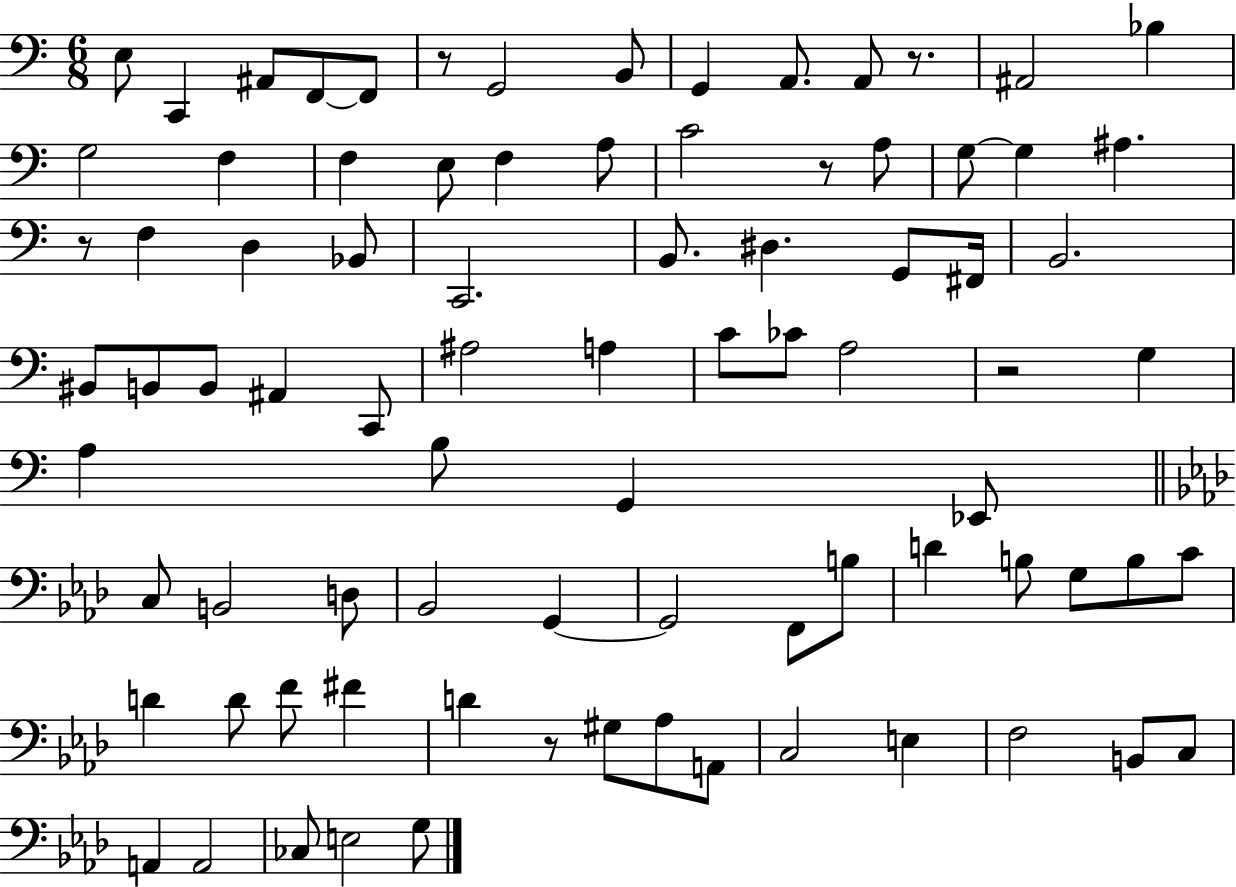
{
  \clef bass
  \numericTimeSignature
  \time 6/8
  \key c \major
  e8 c,4 ais,8 f,8~ f,8 | r8 g,2 b,8 | g,4 a,8. a,8 r8. | ais,2 bes4 | \break g2 f4 | f4 e8 f4 a8 | c'2 r8 a8 | g8~ g4 ais4. | \break r8 f4 d4 bes,8 | c,2. | b,8. dis4. g,8 fis,16 | b,2. | \break bis,8 b,8 b,8 ais,4 c,8 | ais2 a4 | c'8 ces'8 a2 | r2 g4 | \break a4 b8 g,4 ees,8 | \bar "||" \break \key aes \major c8 b,2 d8 | bes,2 g,4~ | g,2 f,8 b8 | d'4 b8 g8 b8 c'8 | \break d'4 d'8 f'8 fis'4 | d'4 r8 gis8 aes8 a,8 | c2 e4 | f2 b,8 c8 | \break a,4 a,2 | ces8 e2 g8 | \bar "|."
}